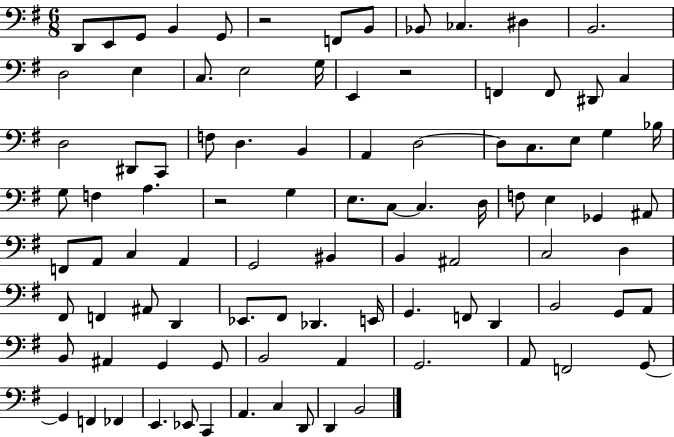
{
  \clef bass
  \numericTimeSignature
  \time 6/8
  \key g \major
  d,8 e,8 g,8 b,4 g,8 | r2 f,8 b,8 | bes,8 ces4. dis4 | b,2. | \break d2 e4 | c8. e2 g16 | e,4 r2 | f,4 f,8 dis,8 c4 | \break d2 dis,8 c,8 | f8 d4. b,4 | a,4 d2~ | d8 c8. e8 g4 bes16 | \break g8 f4 a4. | r2 g4 | e8. c8~ c4. d16 | f8 e4 ges,4 ais,8 | \break f,8 a,8 c4 a,4 | g,2 bis,4 | b,4 ais,2 | c2 d4 | \break fis,8 f,4 ais,8 d,4 | ees,8. fis,8 des,4. e,16 | g,4. f,8 d,4 | b,2 g,8 a,8 | \break b,8 ais,4 g,4 g,8 | b,2 a,4 | g,2. | a,8 f,2 g,8~ | \break g,4 f,4 fes,4 | e,4. ees,8 c,4 | a,4. c4 d,8 | d,4 b,2 | \break \bar "|."
}